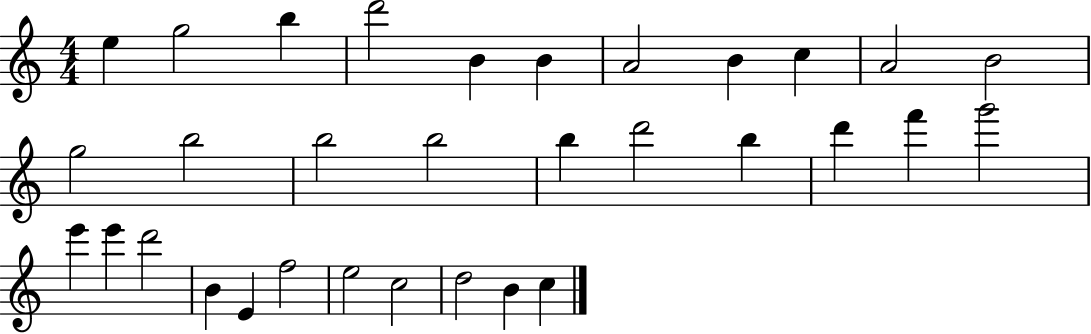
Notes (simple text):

E5/q G5/h B5/q D6/h B4/q B4/q A4/h B4/q C5/q A4/h B4/h G5/h B5/h B5/h B5/h B5/q D6/h B5/q D6/q F6/q G6/h E6/q E6/q D6/h B4/q E4/q F5/h E5/h C5/h D5/h B4/q C5/q